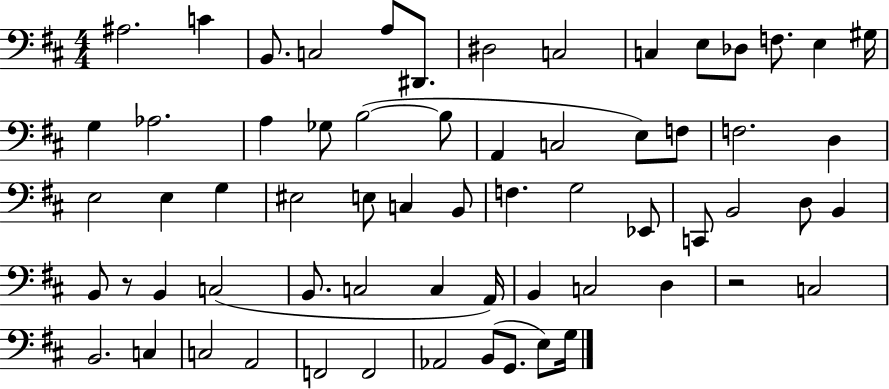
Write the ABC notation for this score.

X:1
T:
M:4/4
L:1/8
K:D clef=bass
^A,6 =C2 | B,,3/2 =C,4 A, ^D,,3/2 | ^D,4 =C,4 | =C,2 E, _D, =F,3/2 E,2 ^G,/2 |
G,2 _A,6 | A,2 _G, (B,4- B, | A,,2 =C,4 E,) =F, | =F,6 D,2 |
E,4 E,2 G,2 | ^E,4 =E, =C,2 B,, | =F,3 G,4 _E,, | =C,, B,,4 D, B,,2 |
B,, z B,,2 (=C,4 | B,,3/2 =C,4 =C,2 A,,/2) | B,,2 =C,4 D,2 | z4 =C,4 |
B,,6 =C,2 | =C,4 A,,4 | =F,,4 =F,,4 | _A,,4 (B,, G,,3/2 E,) G,/2 |]